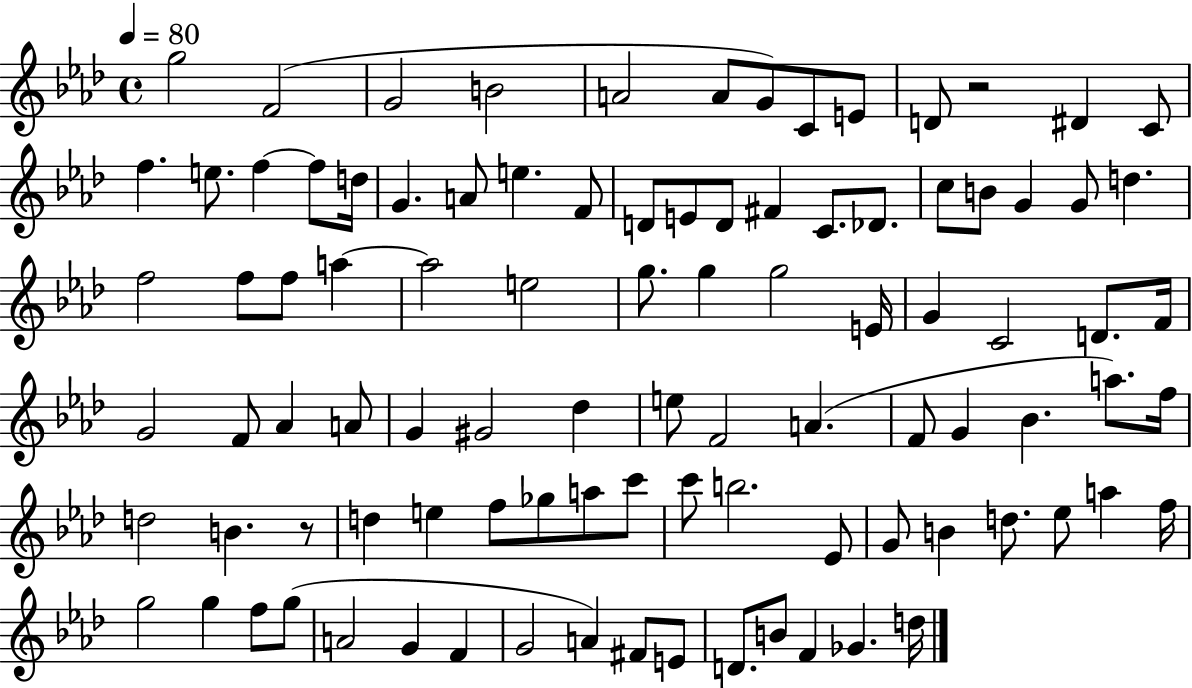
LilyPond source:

{
  \clef treble
  \time 4/4
  \defaultTimeSignature
  \key aes \major
  \tempo 4 = 80
  g''2 f'2( | g'2 b'2 | a'2 a'8 g'8) c'8 e'8 | d'8 r2 dis'4 c'8 | \break f''4. e''8. f''4~ f''8 d''16 | g'4. a'8 e''4. f'8 | d'8 e'8 d'8 fis'4 c'8. des'8. | c''8 b'8 g'4 g'8 d''4. | \break f''2 f''8 f''8 a''4~ | a''2 e''2 | g''8. g''4 g''2 e'16 | g'4 c'2 d'8. f'16 | \break g'2 f'8 aes'4 a'8 | g'4 gis'2 des''4 | e''8 f'2 a'4.( | f'8 g'4 bes'4. a''8.) f''16 | \break d''2 b'4. r8 | d''4 e''4 f''8 ges''8 a''8 c'''8 | c'''8 b''2. ees'8 | g'8 b'4 d''8. ees''8 a''4 f''16 | \break g''2 g''4 f''8 g''8( | a'2 g'4 f'4 | g'2 a'4) fis'8 e'8 | d'8. b'8 f'4 ges'4. d''16 | \break \bar "|."
}